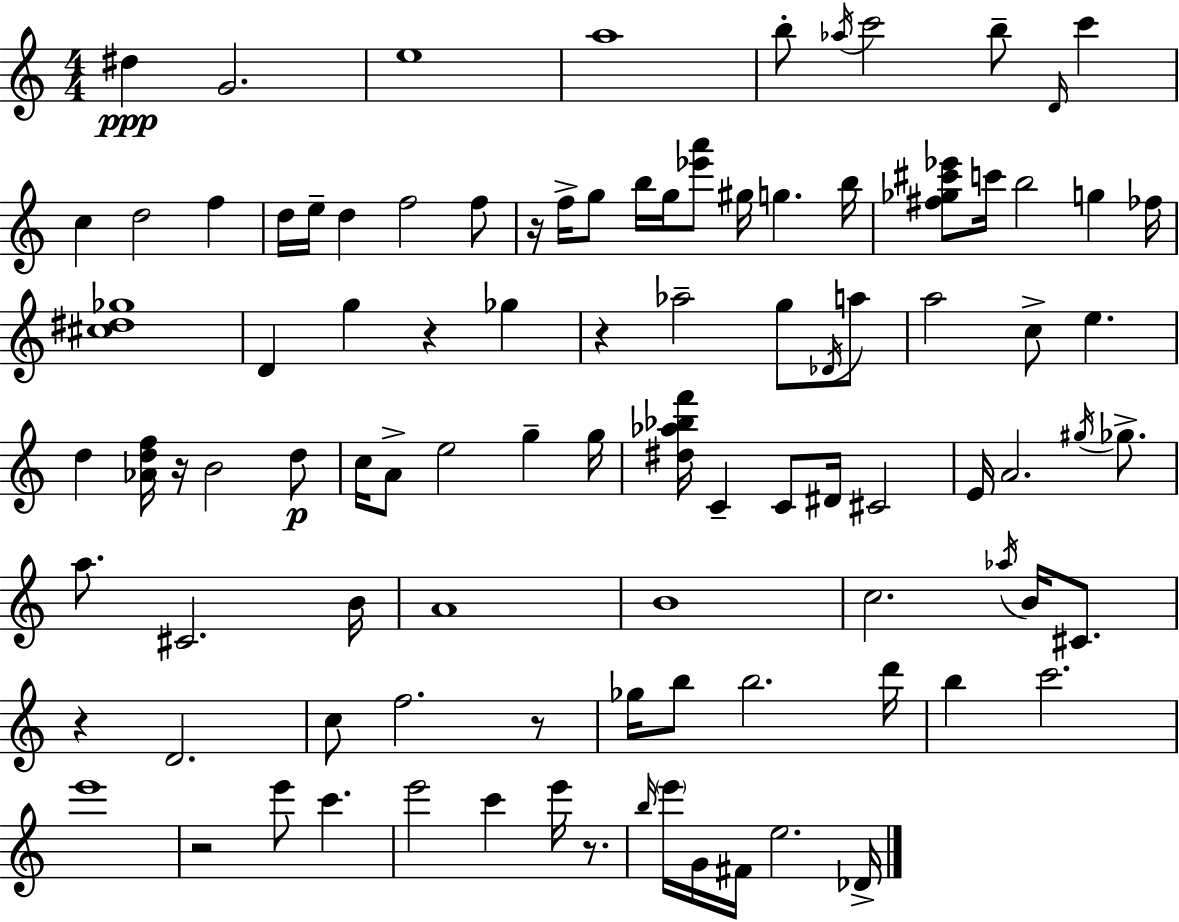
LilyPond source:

{
  \clef treble
  \numericTimeSignature
  \time 4/4
  \key a \minor
  dis''4\ppp g'2. | e''1 | a''1 | b''8-. \acciaccatura { aes''16 } c'''2 b''8-- \grace { d'16 } c'''4 | \break c''4 d''2 f''4 | d''16 e''16-- d''4 f''2 f''8 | r16 f''16-> g''8 b''16 g''16 <ees''' a'''>8 gis''16 g''4. b''16 | <fis'' ges'' cis''' ees'''>8 c'''16 b''2 g''4 fes''16 | \break <cis'' dis'' ges''>1 | d'4 g''4 r4 ges''4 | r4 aes''2-- g''8 \acciaccatura { des'16 } a''8 | a''2 c''8-> e''4. | \break d''4 <aes' d'' f''>16 r16 b'2 d''8\p | c''16 a'8-> e''2 g''4-- g''16 | <dis'' aes'' bes'' f'''>16 c'4-- c'8 dis'16 cis'2 | e'16 a'2. \acciaccatura { gis''16 } ges''8.-> | \break a''8. cis'2. b'16 | a'1 | b'1 | c''2. \acciaccatura { aes''16 } b'16 cis'8. | \break r4 d'2. | c''8 f''2. r8 | ges''16 b''8 b''2. d'''16 | b''4 c'''2. | \break e'''1 | r2 e'''8 c'''4. | e'''2 c'''4 e'''16 r8. | \grace { b''16 } \parenthesize e'''16 g'16 fis'16 e''2. des'16-> | \break \bar "|."
}